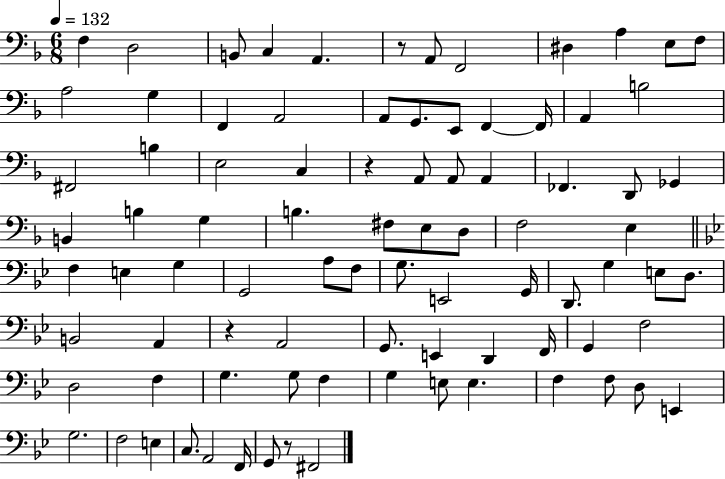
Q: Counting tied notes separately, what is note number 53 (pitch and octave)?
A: E3